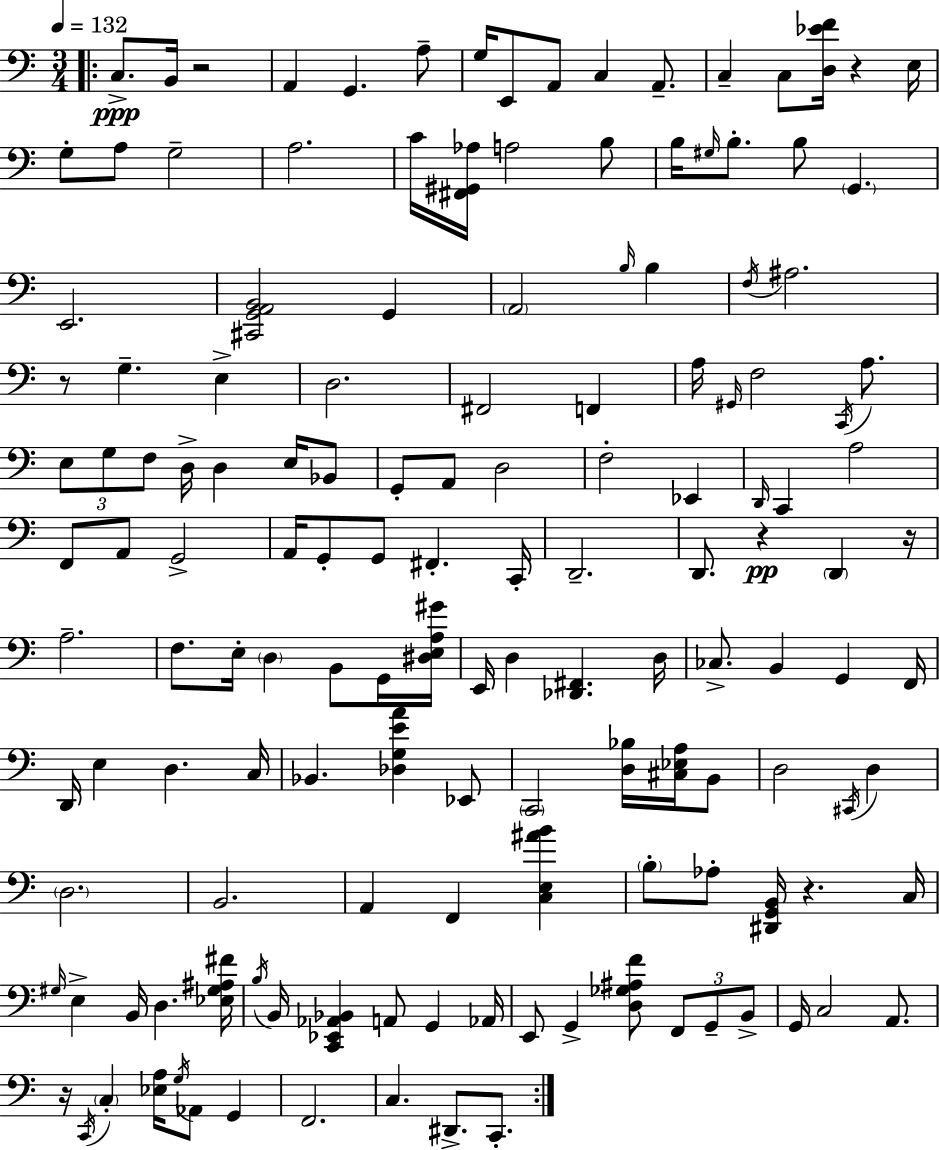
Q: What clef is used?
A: bass